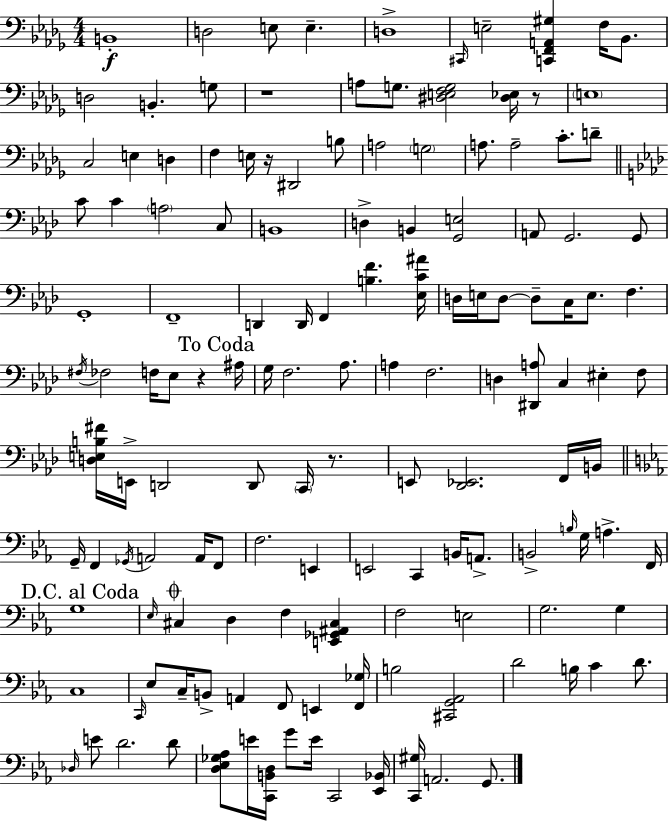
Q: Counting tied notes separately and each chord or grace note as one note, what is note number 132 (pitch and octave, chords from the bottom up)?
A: C2